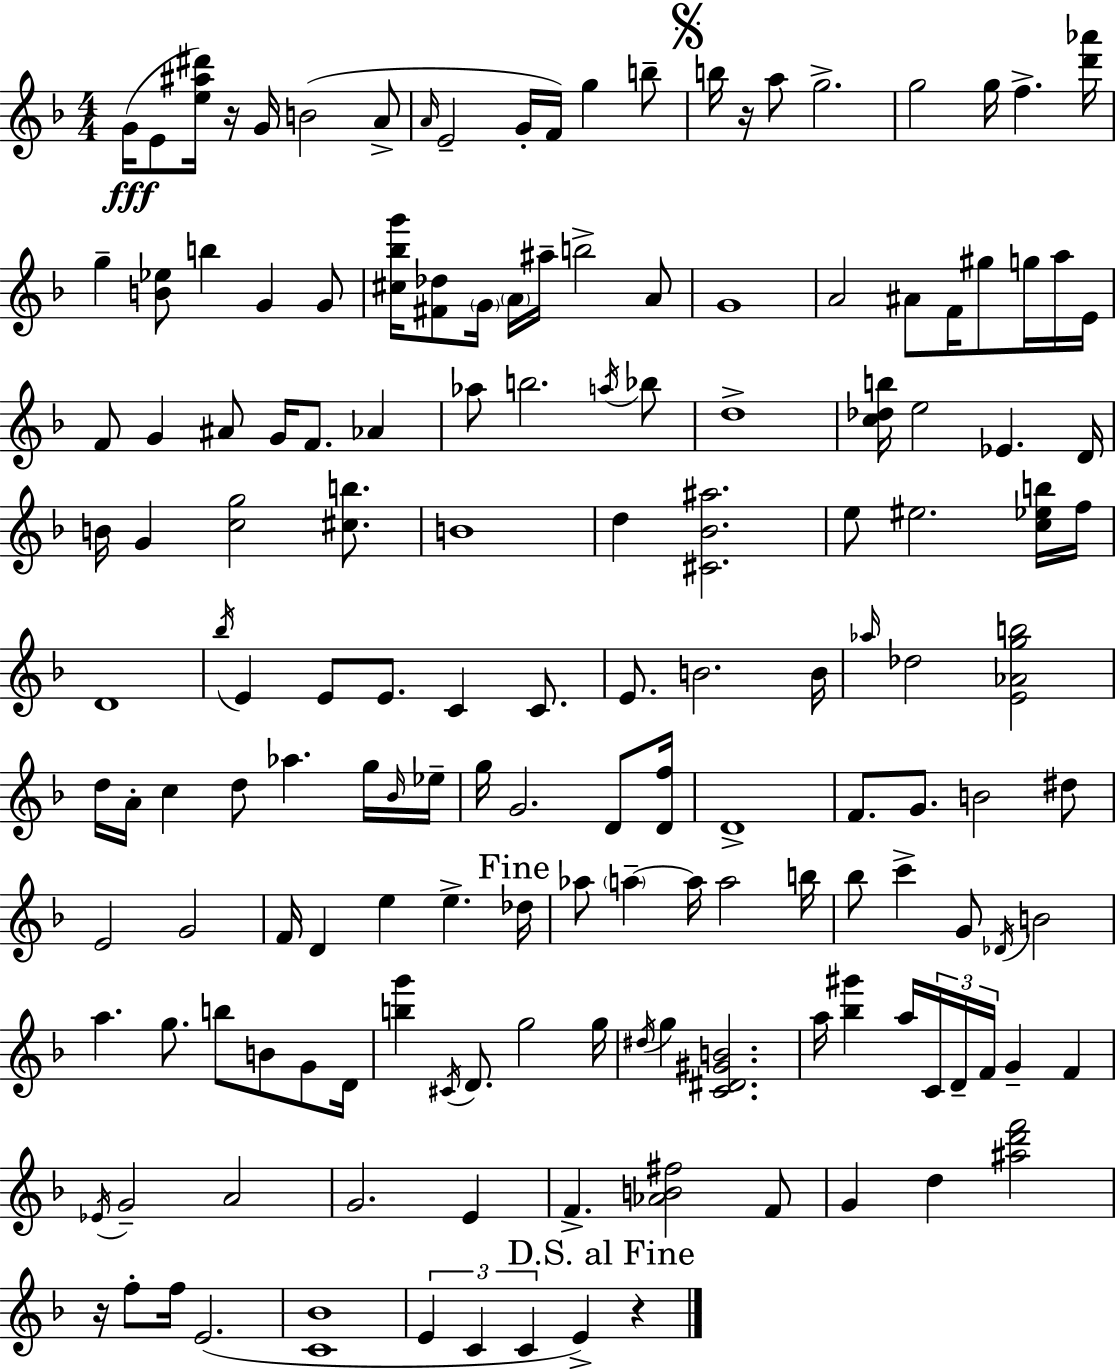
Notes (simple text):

G4/s E4/e [E5,A#5,D#6]/s R/s G4/s B4/h A4/e {A4/s} E4/h G4/s F4/s G5/q B5/e B5/s R/s A5/e G5/h. G5/h G5/s F5/q. [D6,Ab6]/s G5/q [B4,Eb5]/e B5/q G4/q G4/e [C#5,Bb5,G6]/s [F#4,Db5]/e G4/s A4/s A#5/s B5/h A4/e G4/w A4/h A#4/e F4/s G#5/e G5/s A5/s E4/s F4/e G4/q A#4/e G4/s F4/e. Ab4/q Ab5/e B5/h. {A5/s} Bb5/e D5/w [C5,Db5,B5]/s E5/h Eb4/q. D4/s B4/s G4/q [C5,G5]/h [C#5,B5]/e. B4/w D5/q [C#4,Bb4,A#5]/h. E5/e E#5/h. [C5,Eb5,B5]/s F5/s D4/w {Bb5/s} E4/q E4/e E4/e. C4/q C4/e. E4/e. B4/h. B4/s {Ab5/s} Db5/h [E4,Ab4,G5,B5]/h D5/s A4/s C5/q D5/e Ab5/q. G5/s {Bb4/s} Eb5/s G5/s G4/h. D4/e [D4,F5]/s D4/w F4/e. G4/e. B4/h D#5/e E4/h G4/h F4/s D4/q E5/q E5/q. Db5/s Ab5/e A5/q A5/s A5/h B5/s Bb5/e C6/q G4/e {Db4/s} B4/h A5/q. G5/e. B5/e B4/e G4/e D4/s [B5,G6]/q {C#4/s} D4/e. G5/h G5/s {D#5/s} G5/q [C4,D#4,G#4,B4]/h. A5/s [Bb5,G#6]/q A5/s 3(C4/s D4/s F4/s) G4/q F4/q {Eb4/s} G4/h A4/h G4/h. E4/q F4/q. [Ab4,B4,F#5]/h F4/e G4/q D5/q [A#5,D6,F6]/h R/s F5/e F5/s E4/h. [C4,Bb4]/w 3(E4/q C4/q C4/q) E4/q R/q